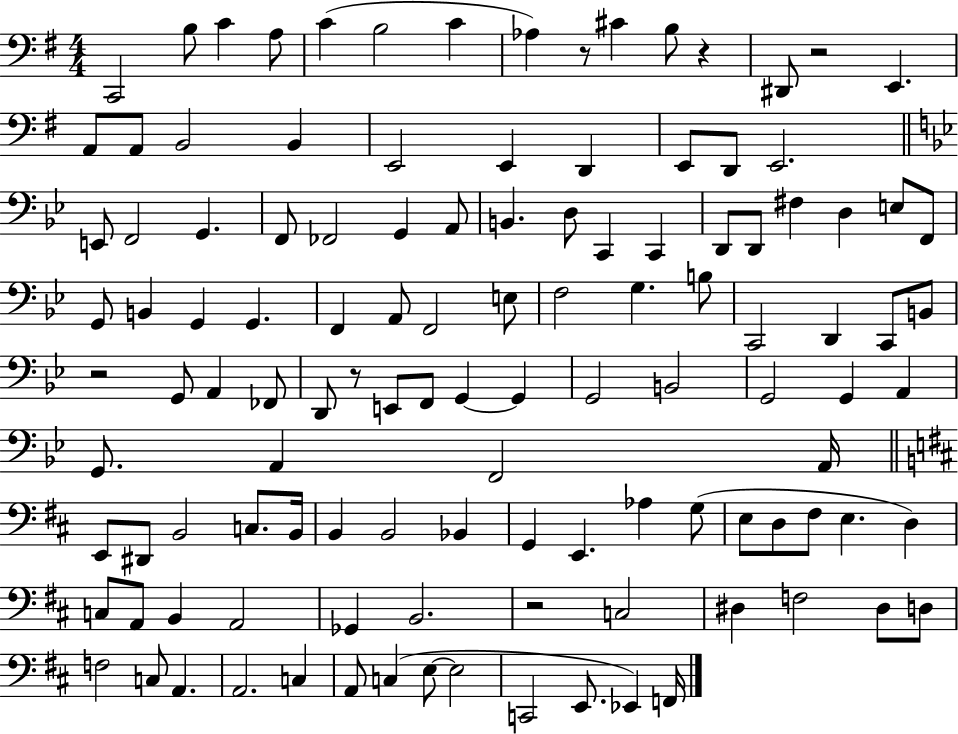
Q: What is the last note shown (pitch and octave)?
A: F2